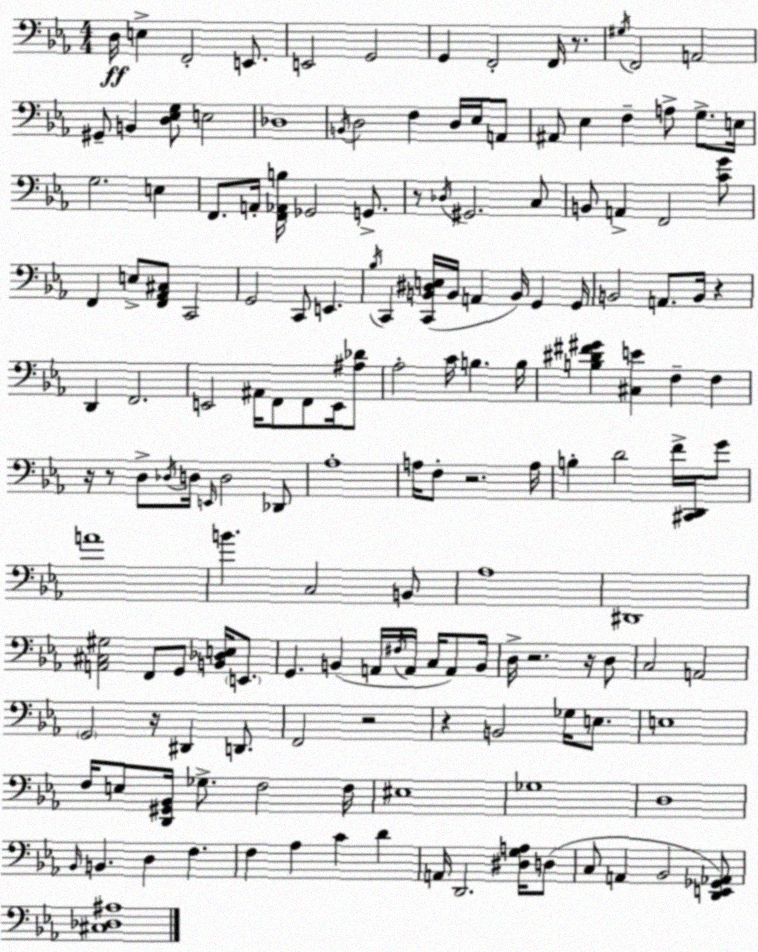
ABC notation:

X:1
T:
M:4/4
L:1/8
K:Cm clef=bass
!ff!D,/2 !accent!=E,2 .F,,4 =E,,3/2 | =E,,4 G,,4 | G,,2 .F,,4 F,,/2 z3/2 | {/^G,/2} F,,4 =A,,4 |
!tenuto!^G,, =B,,2 [D,E,=G,] =E,4 | _D,8 | {/=B,,/2} D,4 F,2 D,/2 E,/2 =A,, | ^A,, E,2 !tenuto!F,2 !accent!=A, !accent!G,3/2 =E,/2 |
G,6 =E,2 | F,,3/2 .=A,,/2 [F,,_A,,=B,]/2 _G,,4 !accent!=G,,3/2 | z {/_D,/2} ^G,,6 C, | =B,, !accent!=A,,2 F,,4 [CG] |
F,,2 !accent!=E, [F,,A,,^C,] =C,,4 | G,,4 C,, =E,,3 | {/B,/2} C,,2 ([C,,=B,,^D,=E,]/2 =B,,/2 =A,,2 =B,,/2) G,,2 G,,/2 | =B,,4 =A,,3/2 =B,,/2 z2 |
D,,2 F,,6 | =E,,4 ^A,,/2 F,, F,, =E,,/2 [^A,_D] | .A,4 C/2 =B,3 =B,/2 | [=B,^D^F^G]2 [^C,=E]2 !tenuto!=F,2 =F,2 |
z/2 z !accent!D, {/_D,/2} =D,/2 {=E,,/2} =D,4 _D,, | .A,8 | =A,/2 .F, z6 =A,/2 | .=B,2 D4 !accent!F/2 [^C,,D,,]/2 G |
=A8 | =B3 C,4 =B,, | A,8 | ^D,,8 |
[=A,,^C,^G,]4 F,, =G,, [=B,,_D,=E,]/2 =E,,3/2 | G,,3 (=B,,2 =A,,/2 {/^F,/2} =A,,/2 C,/2 =A,,) =B,,/2 | !accent!D,/2 z6 z/2 D, | C,4 =A,,4 |
G,,4 z/2 ^D,,2 =D,,3/2 | F,,4 z4 | z2 =B,,4 _G,/2 =E,3/2 | =E,8 |
F,/2 =E, [D,,^G,,B,,]/2 !accent!_G,3/2 F,4 F,/2 | ^E,8 | _G,8 | D,8 |
{B,,/2} =B,,3 D,2 F,3 | F,2 A,2 C2 D2 | =A,,/2 D,,6 [^D,G,=A,]/2 (=D, | C, =A,,2 B,,4 [D,,=E,,_G,,_A,,]) |
[^C,_D,^A,]8 |]